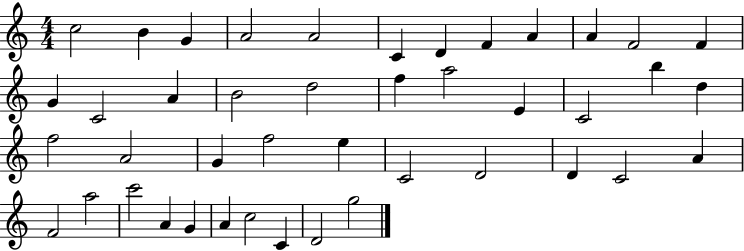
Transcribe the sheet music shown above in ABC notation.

X:1
T:
M:4/4
L:1/8
K:C
c4 B2 G2 | A4 A4 | C2 D2 F2 A2 | A2 F4 F2 |
G2 C4 A2 | B4 d4 | f2 a4 E2 | C4 b2 d2 |
f4 A4 | G2 f4 e2 | C4 D4 | D2 C4 A2 |
F4 a4 | c'4 A2 G2 | A2 c4 C2 | D4 g4 |]